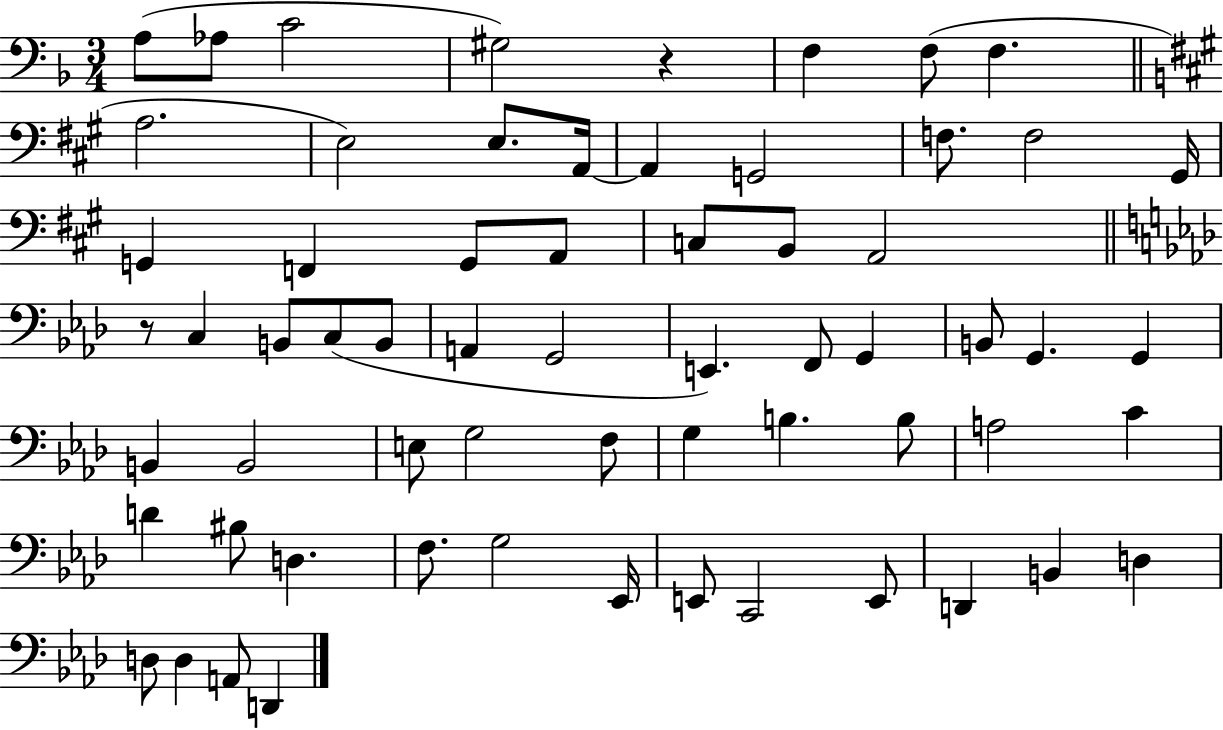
{
  \clef bass
  \numericTimeSignature
  \time 3/4
  \key f \major
  a8( aes8 c'2 | gis2) r4 | f4 f8( f4. | \bar "||" \break \key a \major a2. | e2) e8. a,16~ | a,4 g,2 | f8. f2 gis,16 | \break g,4 f,4 g,8 a,8 | c8 b,8 a,2 | \bar "||" \break \key f \minor r8 c4 b,8 c8( b,8 | a,4 g,2 | e,4.) f,8 g,4 | b,8 g,4. g,4 | \break b,4 b,2 | e8 g2 f8 | g4 b4. b8 | a2 c'4 | \break d'4 bis8 d4. | f8. g2 ees,16 | e,8 c,2 e,8 | d,4 b,4 d4 | \break d8 d4 a,8 d,4 | \bar "|."
}